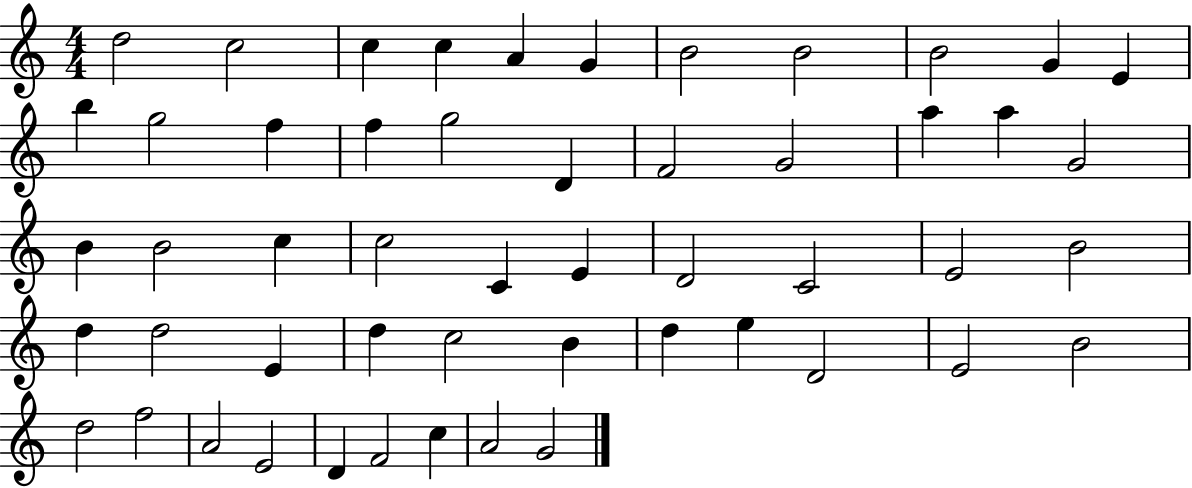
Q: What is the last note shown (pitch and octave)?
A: G4